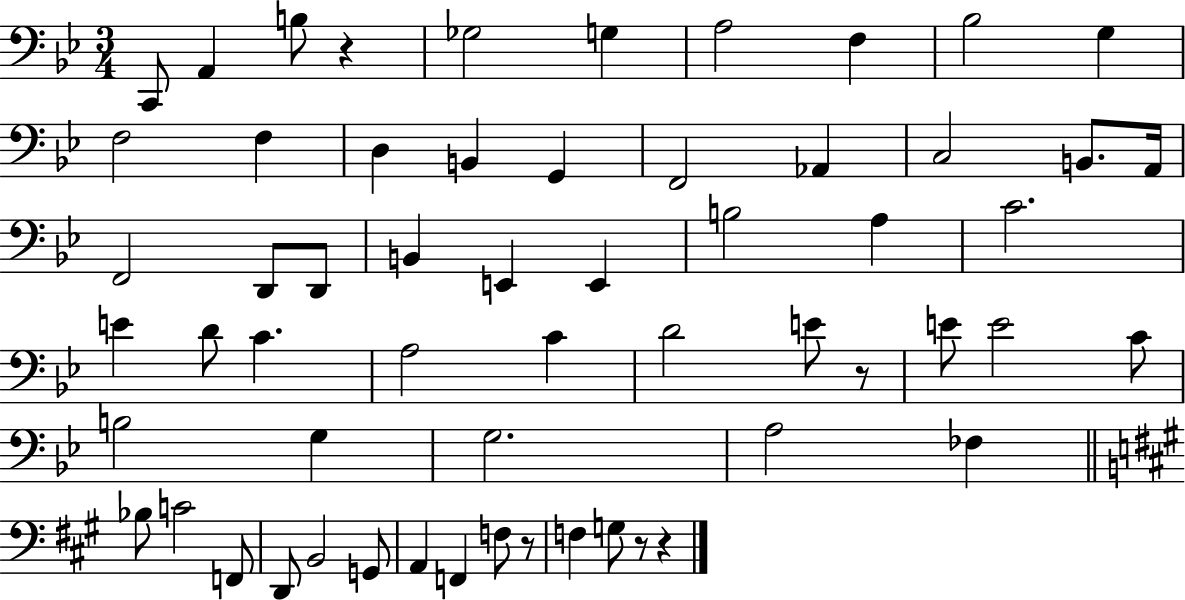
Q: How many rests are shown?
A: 5